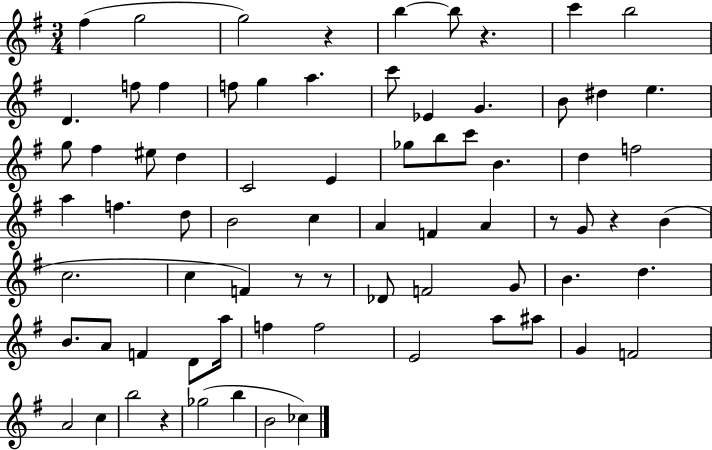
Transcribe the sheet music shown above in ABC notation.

X:1
T:
M:3/4
L:1/8
K:G
(f2 g4 | g4) z2 | b2- b z3 | c'2 b4 |
D3 =f =f2 | =f g2 a3 | c' _E2 G3 | B ^d2 e3 |
g f2 ^e d2 | C4 E2 | _g b c' B3 | d2 =f4 |
a2 =f3 d | B4 c2 | A2 =F2 A2 | z G z2 (B2 |
c6 | c2 =F2) z z | _D =F4 G | B3 d3 |
B3/2 A =F2 D a/2 | =f2 =f4 | E4 a ^a | G2 =F4 |
A4 c2 | b4 z2 | (_g4 b2 | B4 _c2) |]